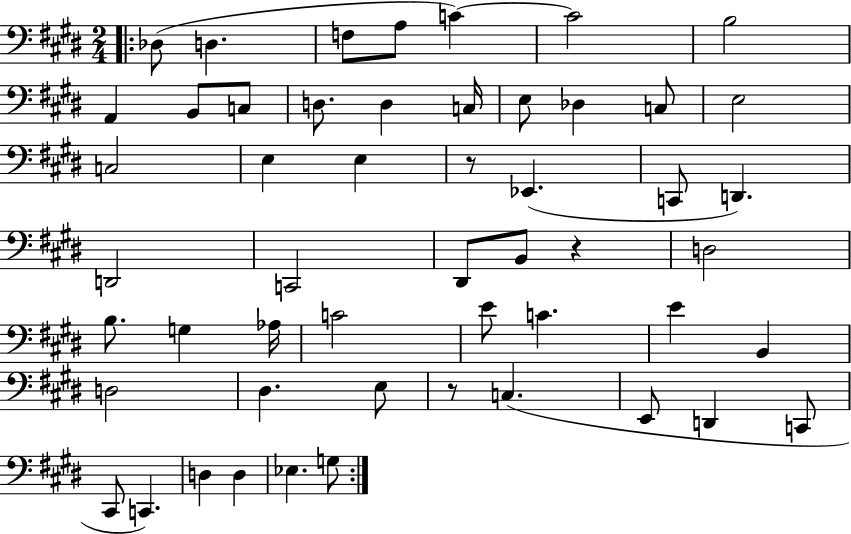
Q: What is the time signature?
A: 2/4